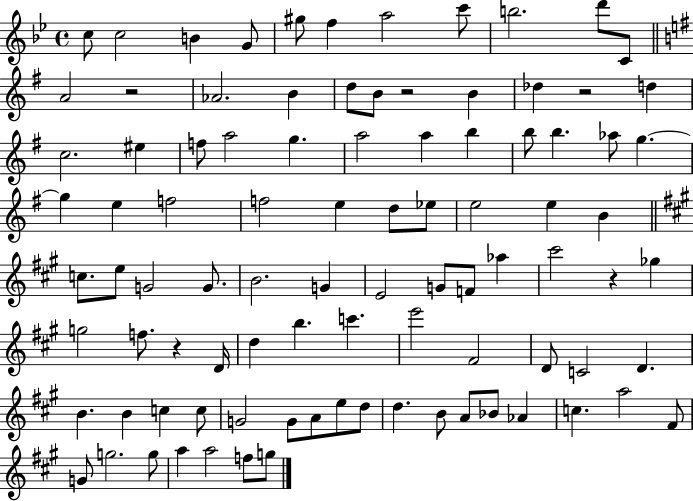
{
  \clef treble
  \time 4/4
  \defaultTimeSignature
  \key bes \major
  c''8 c''2 b'4 g'8 | gis''8 f''4 a''2 c'''8 | b''2. d'''8 c'8 | \bar "||" \break \key e \minor a'2 r2 | aes'2. b'4 | d''8 b'8 r2 b'4 | des''4 r2 d''4 | \break c''2. eis''4 | f''8 a''2 g''4. | a''2 a''4 b''4 | b''8 b''4. aes''8 g''4.~ | \break g''4 e''4 f''2 | f''2 e''4 d''8 ees''8 | e''2 e''4 b'4 | \bar "||" \break \key a \major c''8. e''8 g'2 g'8. | b'2. g'4 | e'2 g'8 f'8 aes''4 | cis'''2 r4 ges''4 | \break g''2 f''8. r4 d'16 | d''4 b''4. c'''4. | e'''2 fis'2 | d'8 c'2 d'4. | \break b'4. b'4 c''4 c''8 | g'2 g'8 a'8 e''8 d''8 | d''4. b'8 a'8 bes'8 aes'4 | c''4. a''2 fis'8 | \break g'8 g''2. g''8 | a''4 a''2 f''8 g''8 | \bar "|."
}